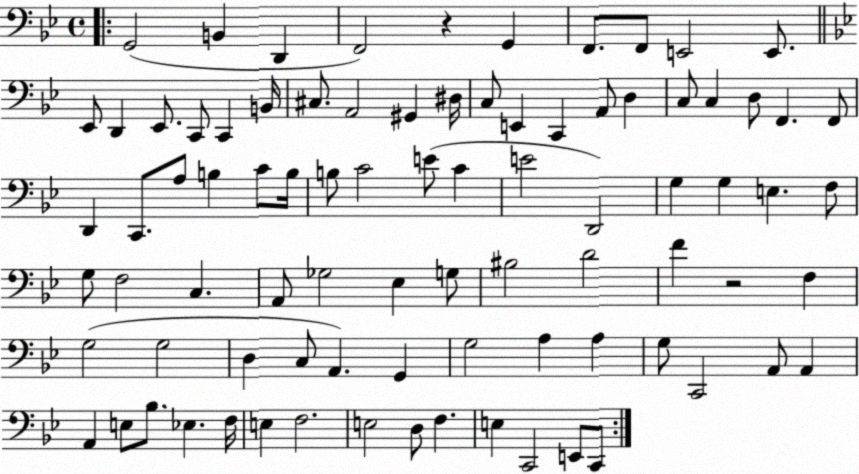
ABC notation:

X:1
T:
M:C
L:1/8
K:Bb clef=bass
|: (G,,4 =B,,2 D,,2 | F,,4) z2 G,,2 | F,,3/2 F,, =E,,4 =E,,3/2 ||
K:Bb clef=bass
E,, D,,2 E,,3/2 C,, C,,2 =B,,/2 | ^C,3/2 A,,4 ^G,,2 ^D,/2 | C, =E,,2 C,,2 A,, D,2 | C, C,2 D, F,,3 F,, |
D,,2 C,,3/2 A, =B,2 C =B,/2 | =B, C4 (=E C2 | =E4 D,,4) | G,2 G,2 =E,3 F, |
G, F,4 C,3 | A,, _G,4 E,2 =G, | ^B,4 D4 | F2 z4 F,2 |
(G,4 G,4 | D,2 C, A,,3) G,,2 | G,4 A,2 A,2 | G, C,,4 A,, A,,2 |
A,,2 =E, B,3/2 _E,3 F,/2 | =E,2 F,6 | =E,4 D, F,3 | =E,2 C,,4 =E,, C,, :|